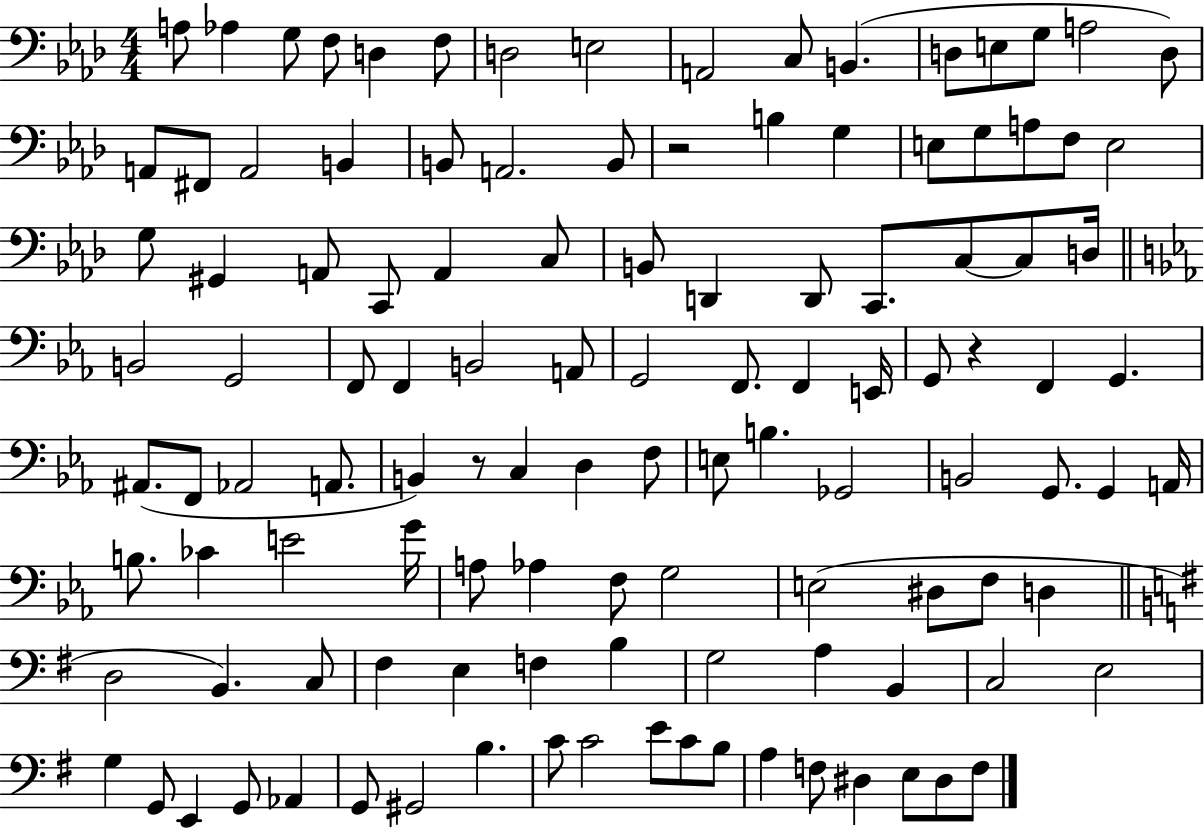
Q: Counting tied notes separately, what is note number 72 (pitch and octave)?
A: B3